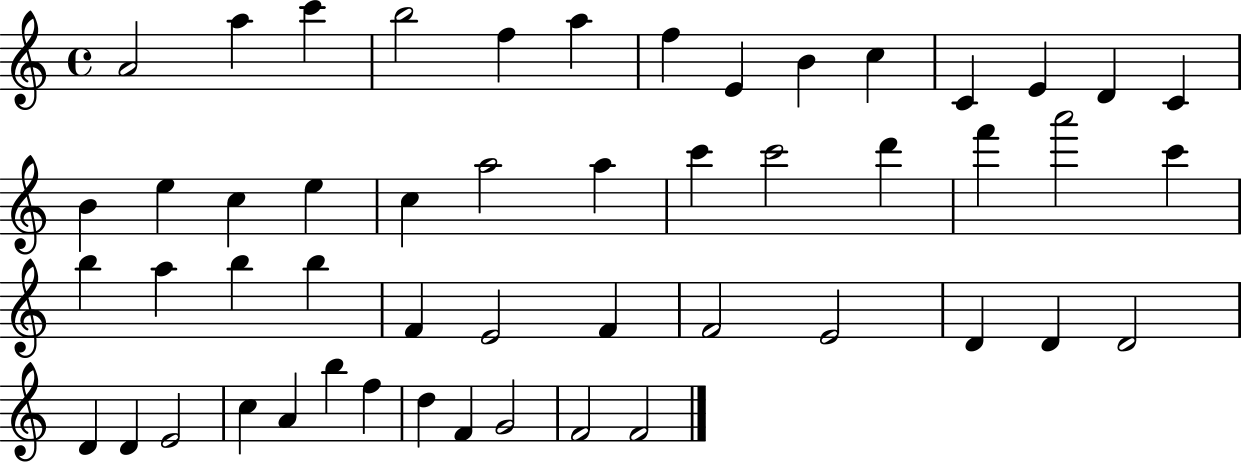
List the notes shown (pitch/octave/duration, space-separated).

A4/h A5/q C6/q B5/h F5/q A5/q F5/q E4/q B4/q C5/q C4/q E4/q D4/q C4/q B4/q E5/q C5/q E5/q C5/q A5/h A5/q C6/q C6/h D6/q F6/q A6/h C6/q B5/q A5/q B5/q B5/q F4/q E4/h F4/q F4/h E4/h D4/q D4/q D4/h D4/q D4/q E4/h C5/q A4/q B5/q F5/q D5/q F4/q G4/h F4/h F4/h